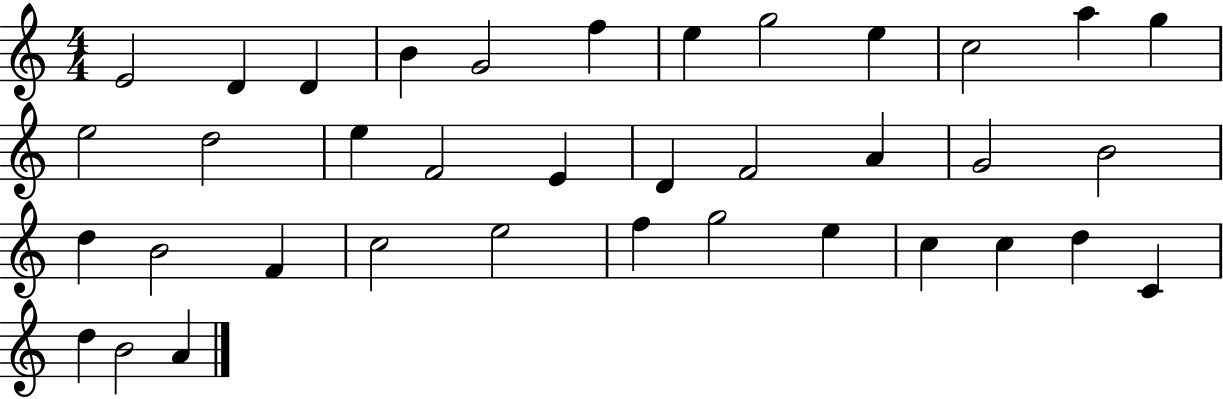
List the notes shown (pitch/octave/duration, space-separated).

E4/h D4/q D4/q B4/q G4/h F5/q E5/q G5/h E5/q C5/h A5/q G5/q E5/h D5/h E5/q F4/h E4/q D4/q F4/h A4/q G4/h B4/h D5/q B4/h F4/q C5/h E5/h F5/q G5/h E5/q C5/q C5/q D5/q C4/q D5/q B4/h A4/q